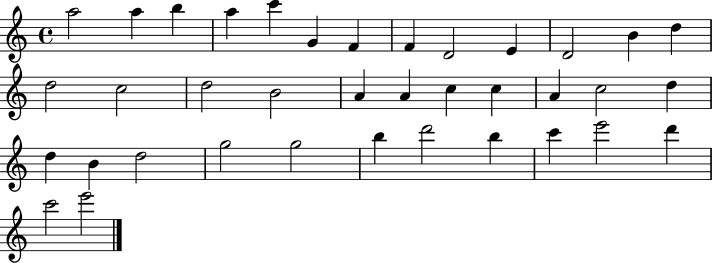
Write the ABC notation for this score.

X:1
T:
M:C
L:1/8
K:C
a4 a2 b2 | a2 c'2 G2 F2 | F2 D4 E2 | D4 B2 d2 |
d4 c4 | d4 B4 | A2 A2 c2 c2 | A2 c4 d2 |
d2 B2 d4 | g4 g4 | b2 d'4 b2 | c'2 e'4 d'2 |
c'4 e'4 |]